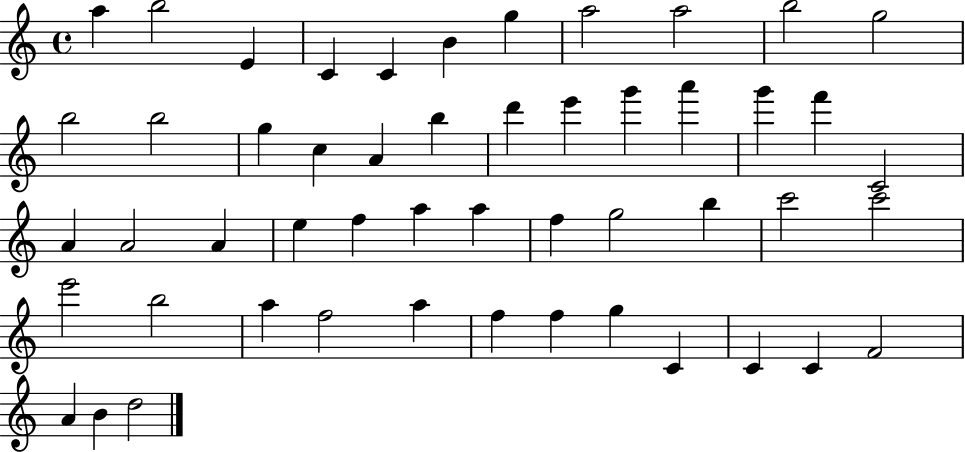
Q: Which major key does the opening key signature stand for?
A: C major